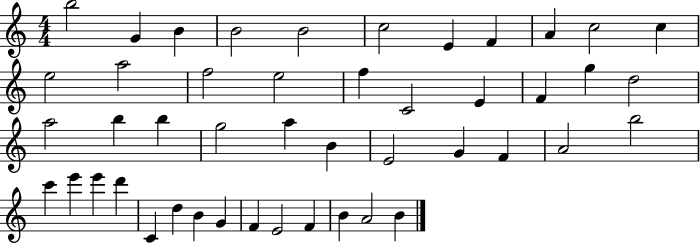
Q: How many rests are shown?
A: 0